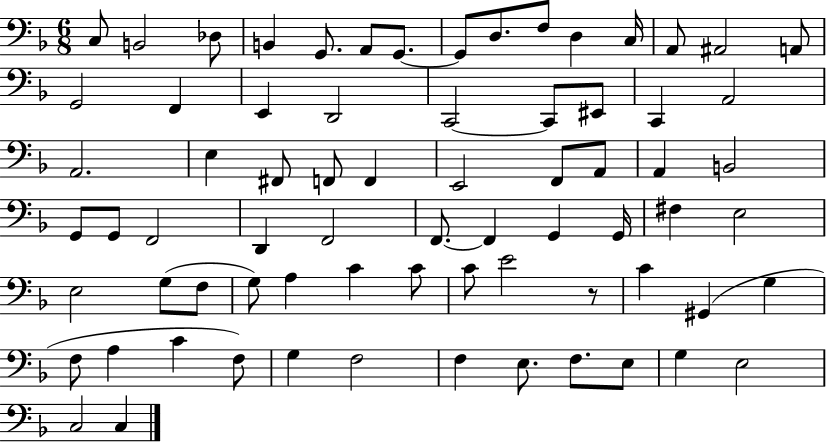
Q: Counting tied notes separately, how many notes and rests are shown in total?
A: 72